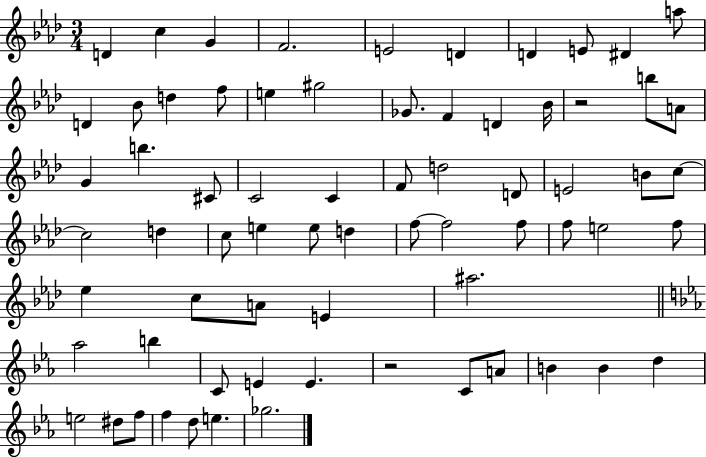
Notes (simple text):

D4/q C5/q G4/q F4/h. E4/h D4/q D4/q E4/e D#4/q A5/e D4/q Bb4/e D5/q F5/e E5/q G#5/h Gb4/e. F4/q D4/q Bb4/s R/h B5/e A4/e G4/q B5/q. C#4/e C4/h C4/q F4/e D5/h D4/e E4/h B4/e C5/e C5/h D5/q C5/e E5/q E5/e D5/q F5/e F5/h F5/e F5/e E5/h F5/e Eb5/q C5/e A4/e E4/q A#5/h. Ab5/h B5/q C4/e E4/q E4/q. R/h C4/e A4/e B4/q B4/q D5/q E5/h D#5/e F5/e F5/q D5/e E5/q. Gb5/h.